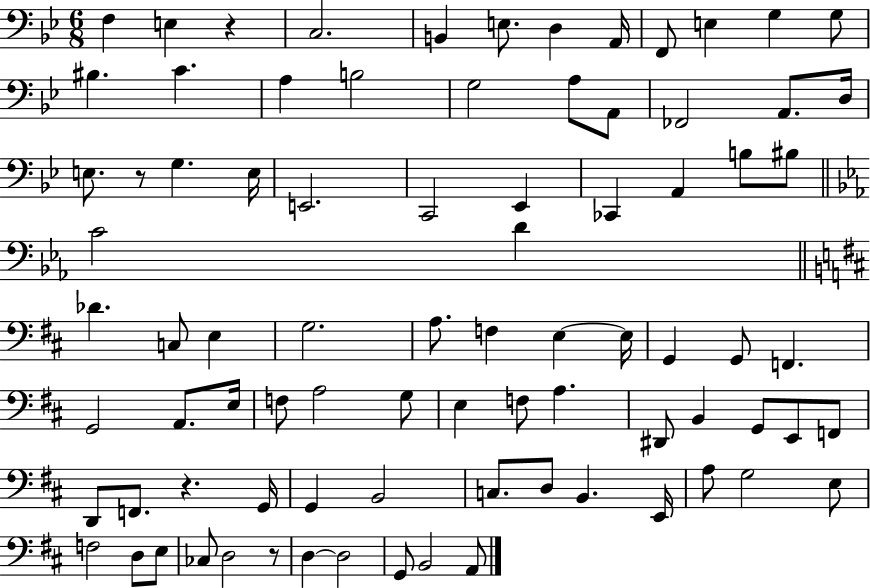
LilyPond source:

{
  \clef bass
  \numericTimeSignature
  \time 6/8
  \key bes \major
  f4 e4 r4 | c2. | b,4 e8. d4 a,16 | f,8 e4 g4 g8 | \break bis4. c'4. | a4 b2 | g2 a8 a,8 | fes,2 a,8. d16 | \break e8. r8 g4. e16 | e,2. | c,2 ees,4 | ces,4 a,4 b8 bis8 | \break \bar "||" \break \key ees \major c'2 d'4 | \bar "||" \break \key d \major des'4. c8 e4 | g2. | a8. f4 e4~ e16 | g,4 g,8 f,4. | \break g,2 a,8. e16 | f8 a2 g8 | e4 f8 a4. | dis,8 b,4 g,8 e,8 f,8 | \break d,8 f,8. r4. g,16 | g,4 b,2 | c8. d8 b,4. e,16 | a8 g2 e8 | \break f2 d8 e8 | ces8 d2 r8 | d4~ d2 | g,8 b,2 a,8 | \break \bar "|."
}